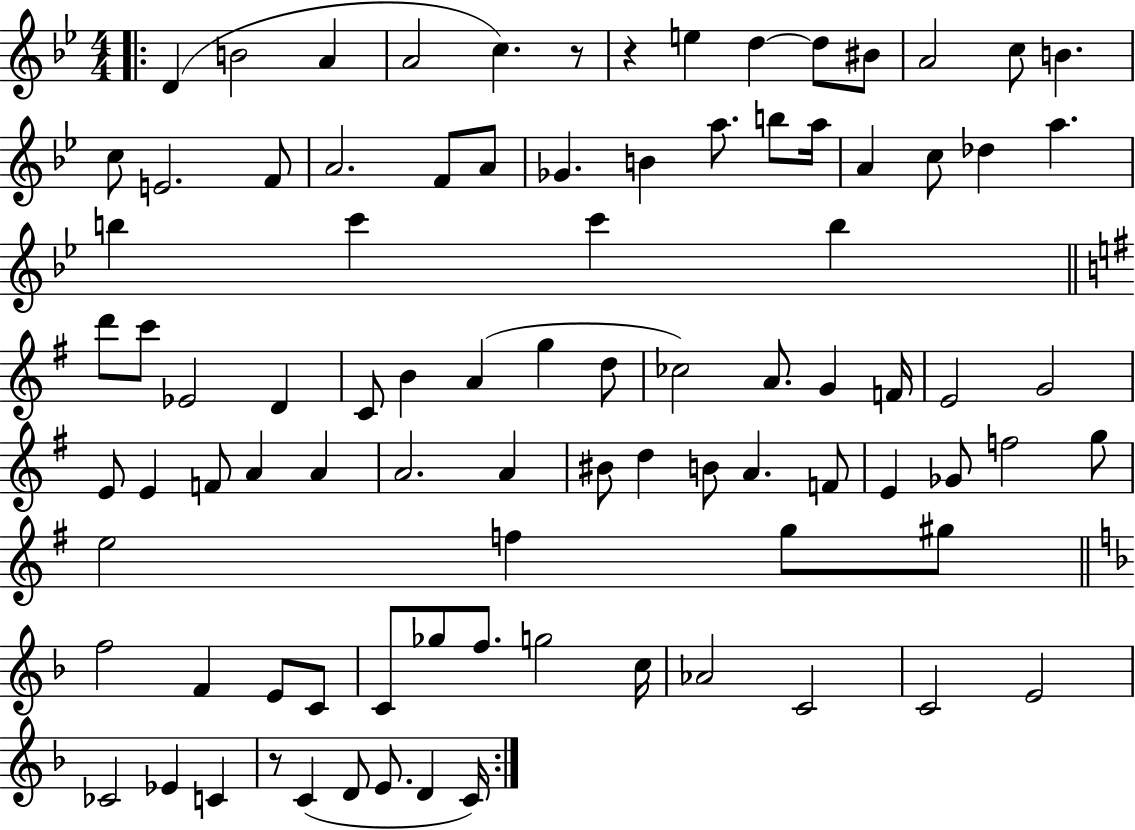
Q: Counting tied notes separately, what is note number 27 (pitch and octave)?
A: A5